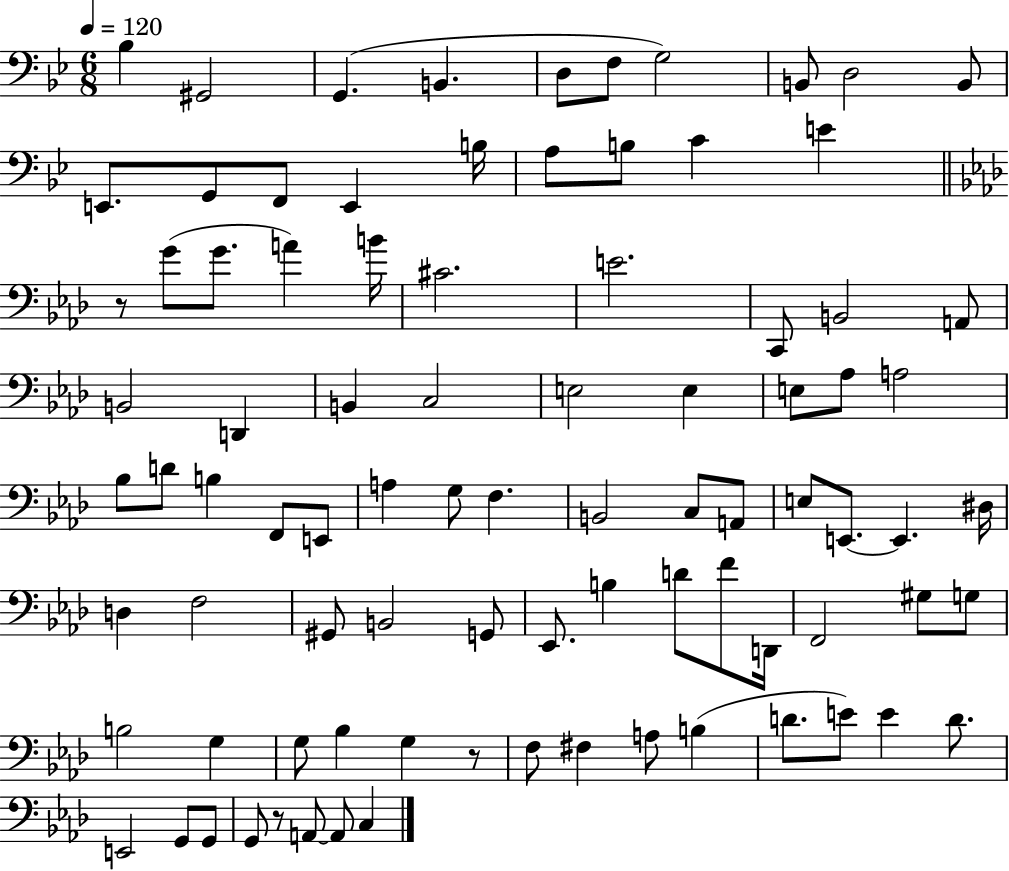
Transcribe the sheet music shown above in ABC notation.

X:1
T:
M:6/8
L:1/8
Q:1/4=120
K:Bb clef=bass
B,2 ^G,,4 | (G,,3 =B,,3 | D, F, G,4) | =B,, D,4 =B,, |
=E,,3/2 G,, F,, =E,,2 =B,/2 | A, =B, C2 =E2 ||
K:Ab clef=bass
z (G G3/2 =A2) =B/2 | ^C6 | =E6 | C,, =B,,4 =A,, |
=B,,4 =D,,2 | =B,,2 C,4 | =E,4 =E,2 | =E, A, =A,4 |
B, =D =B,2 F,, =E,, | =A,2 G, F,3 | =B,,4 C, =A,, | =E, =E,,3/2- =E,,3 ^D,/2 |
=D,2 F,4 | ^G,, =B,,4 =G,, | E,,3/2 =B,2 =D F =D,,/2 | F,,4 ^G, =G, |
=B,4 G,2 | G, B,2 G,2 z | F, ^F,2 =A, (=B,2 | =D3/2 =E) =E2 =D3/2 |
=E,,4 G,, G,, | G,, z =A,,- =A,, C,2 |]